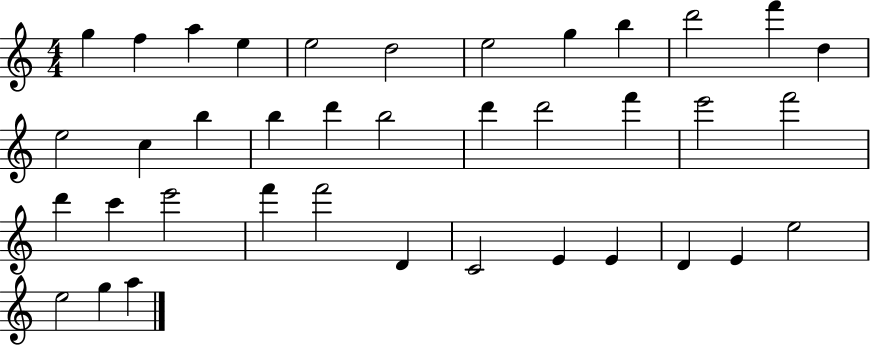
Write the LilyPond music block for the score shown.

{
  \clef treble
  \numericTimeSignature
  \time 4/4
  \key c \major
  g''4 f''4 a''4 e''4 | e''2 d''2 | e''2 g''4 b''4 | d'''2 f'''4 d''4 | \break e''2 c''4 b''4 | b''4 d'''4 b''2 | d'''4 d'''2 f'''4 | e'''2 f'''2 | \break d'''4 c'''4 e'''2 | f'''4 f'''2 d'4 | c'2 e'4 e'4 | d'4 e'4 e''2 | \break e''2 g''4 a''4 | \bar "|."
}